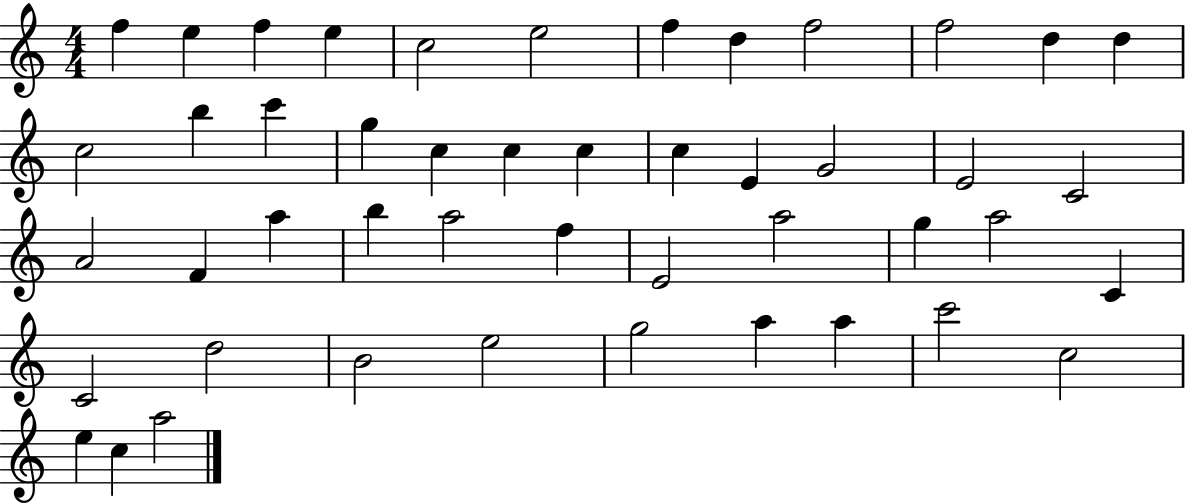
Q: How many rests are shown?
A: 0